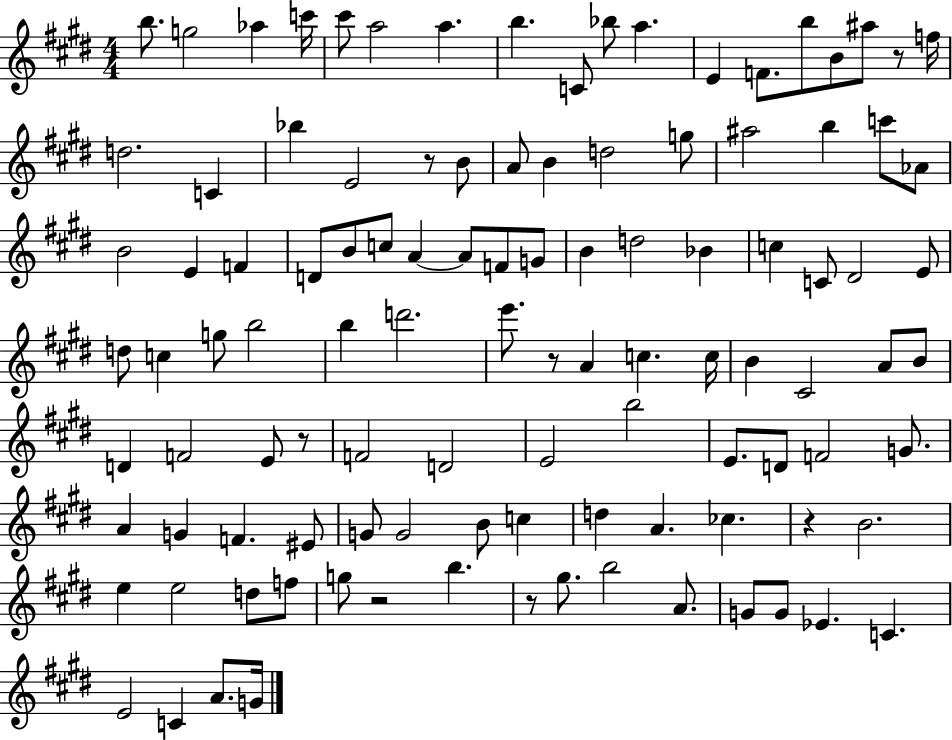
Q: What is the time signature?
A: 4/4